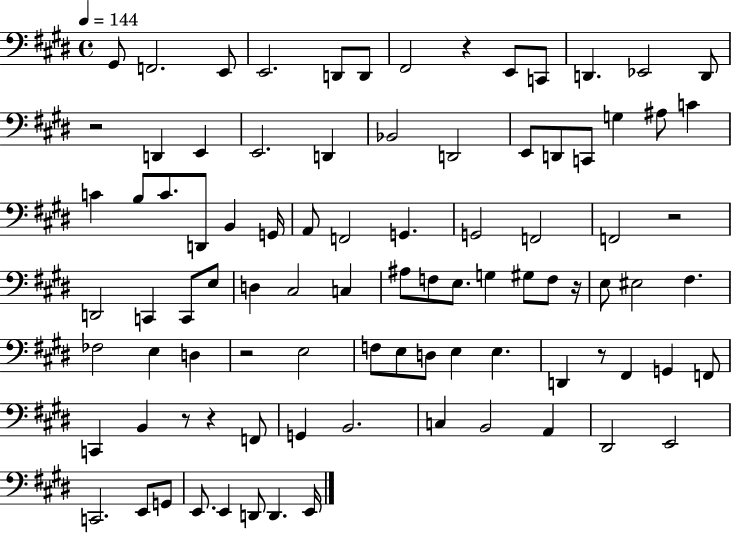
{
  \clef bass
  \time 4/4
  \defaultTimeSignature
  \key e \major
  \tempo 4 = 144
  gis,8 f,2. e,8 | e,2. d,8 d,8 | fis,2 r4 e,8 c,8 | d,4. ees,2 d,8 | \break r2 d,4 e,4 | e,2. d,4 | bes,2 d,2 | e,8 d,8 c,8 g4 ais8 c'4 | \break c'4 b8 c'8. d,8 b,4 g,16 | a,8 f,2 g,4. | g,2 f,2 | f,2 r2 | \break d,2 c,4 c,8 e8 | d4 cis2 c4 | ais8 f8 e8. g4 gis8 f8 r16 | e8 eis2 fis4. | \break fes2 e4 d4 | r2 e2 | f8 e8 d8 e4 e4. | d,4 r8 fis,4 g,4 f,8 | \break c,4 b,4 r8 r4 f,8 | g,4 b,2. | c4 b,2 a,4 | dis,2 e,2 | \break c,2. e,8 g,8 | e,8. e,4 d,8 d,4. e,16 | \bar "|."
}